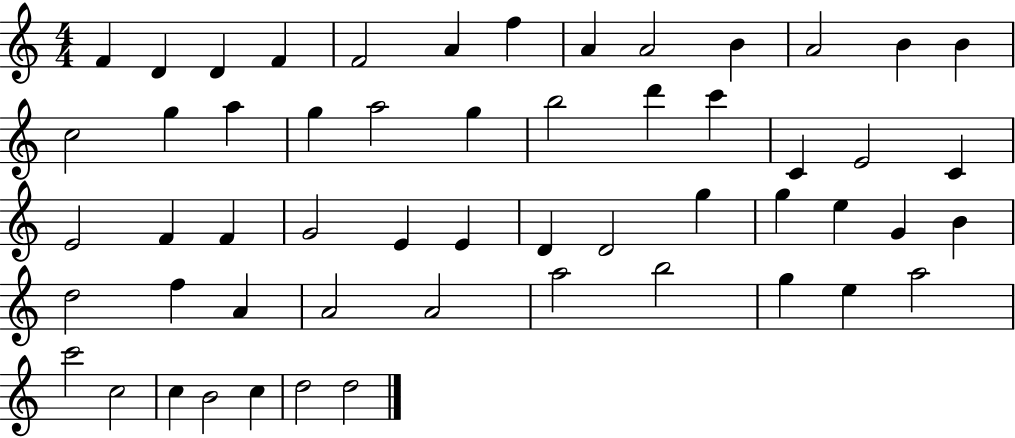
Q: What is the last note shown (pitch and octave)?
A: D5